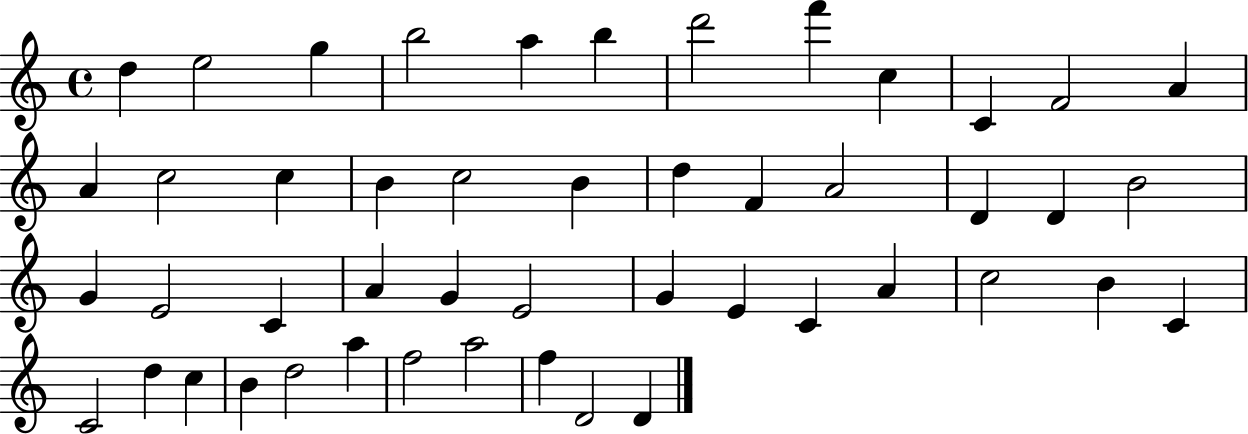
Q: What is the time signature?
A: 4/4